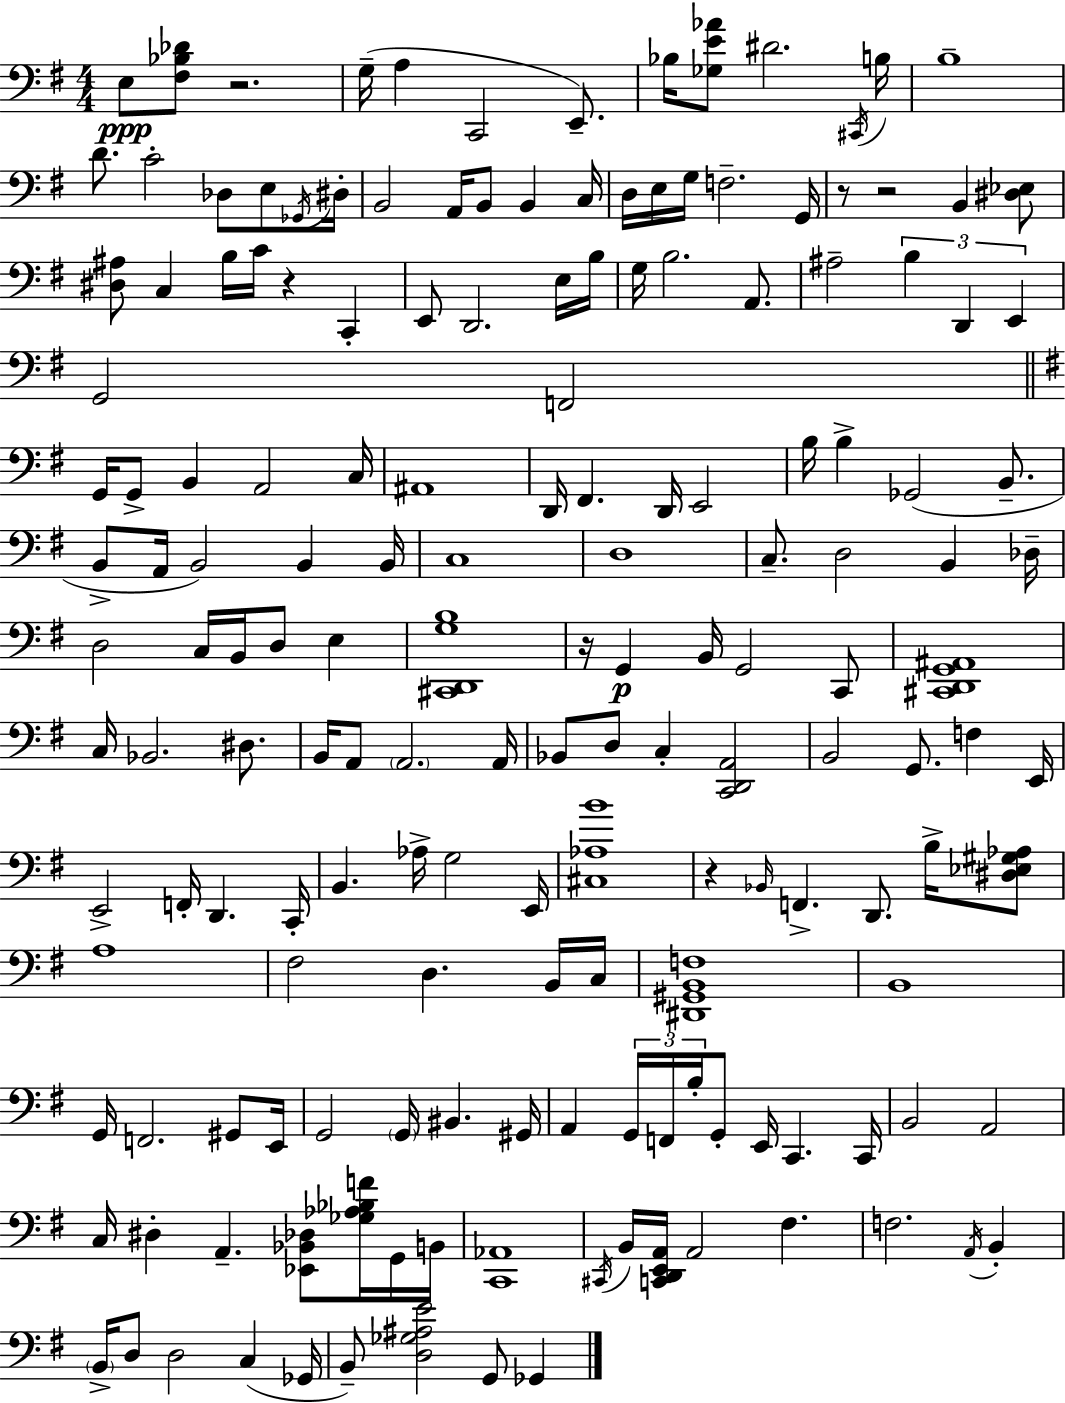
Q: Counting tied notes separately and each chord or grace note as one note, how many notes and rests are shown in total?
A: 169